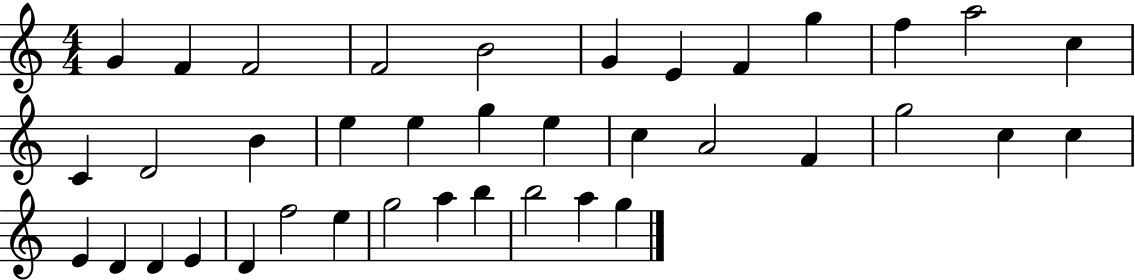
G4/q F4/q F4/h F4/h B4/h G4/q E4/q F4/q G5/q F5/q A5/h C5/q C4/q D4/h B4/q E5/q E5/q G5/q E5/q C5/q A4/h F4/q G5/h C5/q C5/q E4/q D4/q D4/q E4/q D4/q F5/h E5/q G5/h A5/q B5/q B5/h A5/q G5/q